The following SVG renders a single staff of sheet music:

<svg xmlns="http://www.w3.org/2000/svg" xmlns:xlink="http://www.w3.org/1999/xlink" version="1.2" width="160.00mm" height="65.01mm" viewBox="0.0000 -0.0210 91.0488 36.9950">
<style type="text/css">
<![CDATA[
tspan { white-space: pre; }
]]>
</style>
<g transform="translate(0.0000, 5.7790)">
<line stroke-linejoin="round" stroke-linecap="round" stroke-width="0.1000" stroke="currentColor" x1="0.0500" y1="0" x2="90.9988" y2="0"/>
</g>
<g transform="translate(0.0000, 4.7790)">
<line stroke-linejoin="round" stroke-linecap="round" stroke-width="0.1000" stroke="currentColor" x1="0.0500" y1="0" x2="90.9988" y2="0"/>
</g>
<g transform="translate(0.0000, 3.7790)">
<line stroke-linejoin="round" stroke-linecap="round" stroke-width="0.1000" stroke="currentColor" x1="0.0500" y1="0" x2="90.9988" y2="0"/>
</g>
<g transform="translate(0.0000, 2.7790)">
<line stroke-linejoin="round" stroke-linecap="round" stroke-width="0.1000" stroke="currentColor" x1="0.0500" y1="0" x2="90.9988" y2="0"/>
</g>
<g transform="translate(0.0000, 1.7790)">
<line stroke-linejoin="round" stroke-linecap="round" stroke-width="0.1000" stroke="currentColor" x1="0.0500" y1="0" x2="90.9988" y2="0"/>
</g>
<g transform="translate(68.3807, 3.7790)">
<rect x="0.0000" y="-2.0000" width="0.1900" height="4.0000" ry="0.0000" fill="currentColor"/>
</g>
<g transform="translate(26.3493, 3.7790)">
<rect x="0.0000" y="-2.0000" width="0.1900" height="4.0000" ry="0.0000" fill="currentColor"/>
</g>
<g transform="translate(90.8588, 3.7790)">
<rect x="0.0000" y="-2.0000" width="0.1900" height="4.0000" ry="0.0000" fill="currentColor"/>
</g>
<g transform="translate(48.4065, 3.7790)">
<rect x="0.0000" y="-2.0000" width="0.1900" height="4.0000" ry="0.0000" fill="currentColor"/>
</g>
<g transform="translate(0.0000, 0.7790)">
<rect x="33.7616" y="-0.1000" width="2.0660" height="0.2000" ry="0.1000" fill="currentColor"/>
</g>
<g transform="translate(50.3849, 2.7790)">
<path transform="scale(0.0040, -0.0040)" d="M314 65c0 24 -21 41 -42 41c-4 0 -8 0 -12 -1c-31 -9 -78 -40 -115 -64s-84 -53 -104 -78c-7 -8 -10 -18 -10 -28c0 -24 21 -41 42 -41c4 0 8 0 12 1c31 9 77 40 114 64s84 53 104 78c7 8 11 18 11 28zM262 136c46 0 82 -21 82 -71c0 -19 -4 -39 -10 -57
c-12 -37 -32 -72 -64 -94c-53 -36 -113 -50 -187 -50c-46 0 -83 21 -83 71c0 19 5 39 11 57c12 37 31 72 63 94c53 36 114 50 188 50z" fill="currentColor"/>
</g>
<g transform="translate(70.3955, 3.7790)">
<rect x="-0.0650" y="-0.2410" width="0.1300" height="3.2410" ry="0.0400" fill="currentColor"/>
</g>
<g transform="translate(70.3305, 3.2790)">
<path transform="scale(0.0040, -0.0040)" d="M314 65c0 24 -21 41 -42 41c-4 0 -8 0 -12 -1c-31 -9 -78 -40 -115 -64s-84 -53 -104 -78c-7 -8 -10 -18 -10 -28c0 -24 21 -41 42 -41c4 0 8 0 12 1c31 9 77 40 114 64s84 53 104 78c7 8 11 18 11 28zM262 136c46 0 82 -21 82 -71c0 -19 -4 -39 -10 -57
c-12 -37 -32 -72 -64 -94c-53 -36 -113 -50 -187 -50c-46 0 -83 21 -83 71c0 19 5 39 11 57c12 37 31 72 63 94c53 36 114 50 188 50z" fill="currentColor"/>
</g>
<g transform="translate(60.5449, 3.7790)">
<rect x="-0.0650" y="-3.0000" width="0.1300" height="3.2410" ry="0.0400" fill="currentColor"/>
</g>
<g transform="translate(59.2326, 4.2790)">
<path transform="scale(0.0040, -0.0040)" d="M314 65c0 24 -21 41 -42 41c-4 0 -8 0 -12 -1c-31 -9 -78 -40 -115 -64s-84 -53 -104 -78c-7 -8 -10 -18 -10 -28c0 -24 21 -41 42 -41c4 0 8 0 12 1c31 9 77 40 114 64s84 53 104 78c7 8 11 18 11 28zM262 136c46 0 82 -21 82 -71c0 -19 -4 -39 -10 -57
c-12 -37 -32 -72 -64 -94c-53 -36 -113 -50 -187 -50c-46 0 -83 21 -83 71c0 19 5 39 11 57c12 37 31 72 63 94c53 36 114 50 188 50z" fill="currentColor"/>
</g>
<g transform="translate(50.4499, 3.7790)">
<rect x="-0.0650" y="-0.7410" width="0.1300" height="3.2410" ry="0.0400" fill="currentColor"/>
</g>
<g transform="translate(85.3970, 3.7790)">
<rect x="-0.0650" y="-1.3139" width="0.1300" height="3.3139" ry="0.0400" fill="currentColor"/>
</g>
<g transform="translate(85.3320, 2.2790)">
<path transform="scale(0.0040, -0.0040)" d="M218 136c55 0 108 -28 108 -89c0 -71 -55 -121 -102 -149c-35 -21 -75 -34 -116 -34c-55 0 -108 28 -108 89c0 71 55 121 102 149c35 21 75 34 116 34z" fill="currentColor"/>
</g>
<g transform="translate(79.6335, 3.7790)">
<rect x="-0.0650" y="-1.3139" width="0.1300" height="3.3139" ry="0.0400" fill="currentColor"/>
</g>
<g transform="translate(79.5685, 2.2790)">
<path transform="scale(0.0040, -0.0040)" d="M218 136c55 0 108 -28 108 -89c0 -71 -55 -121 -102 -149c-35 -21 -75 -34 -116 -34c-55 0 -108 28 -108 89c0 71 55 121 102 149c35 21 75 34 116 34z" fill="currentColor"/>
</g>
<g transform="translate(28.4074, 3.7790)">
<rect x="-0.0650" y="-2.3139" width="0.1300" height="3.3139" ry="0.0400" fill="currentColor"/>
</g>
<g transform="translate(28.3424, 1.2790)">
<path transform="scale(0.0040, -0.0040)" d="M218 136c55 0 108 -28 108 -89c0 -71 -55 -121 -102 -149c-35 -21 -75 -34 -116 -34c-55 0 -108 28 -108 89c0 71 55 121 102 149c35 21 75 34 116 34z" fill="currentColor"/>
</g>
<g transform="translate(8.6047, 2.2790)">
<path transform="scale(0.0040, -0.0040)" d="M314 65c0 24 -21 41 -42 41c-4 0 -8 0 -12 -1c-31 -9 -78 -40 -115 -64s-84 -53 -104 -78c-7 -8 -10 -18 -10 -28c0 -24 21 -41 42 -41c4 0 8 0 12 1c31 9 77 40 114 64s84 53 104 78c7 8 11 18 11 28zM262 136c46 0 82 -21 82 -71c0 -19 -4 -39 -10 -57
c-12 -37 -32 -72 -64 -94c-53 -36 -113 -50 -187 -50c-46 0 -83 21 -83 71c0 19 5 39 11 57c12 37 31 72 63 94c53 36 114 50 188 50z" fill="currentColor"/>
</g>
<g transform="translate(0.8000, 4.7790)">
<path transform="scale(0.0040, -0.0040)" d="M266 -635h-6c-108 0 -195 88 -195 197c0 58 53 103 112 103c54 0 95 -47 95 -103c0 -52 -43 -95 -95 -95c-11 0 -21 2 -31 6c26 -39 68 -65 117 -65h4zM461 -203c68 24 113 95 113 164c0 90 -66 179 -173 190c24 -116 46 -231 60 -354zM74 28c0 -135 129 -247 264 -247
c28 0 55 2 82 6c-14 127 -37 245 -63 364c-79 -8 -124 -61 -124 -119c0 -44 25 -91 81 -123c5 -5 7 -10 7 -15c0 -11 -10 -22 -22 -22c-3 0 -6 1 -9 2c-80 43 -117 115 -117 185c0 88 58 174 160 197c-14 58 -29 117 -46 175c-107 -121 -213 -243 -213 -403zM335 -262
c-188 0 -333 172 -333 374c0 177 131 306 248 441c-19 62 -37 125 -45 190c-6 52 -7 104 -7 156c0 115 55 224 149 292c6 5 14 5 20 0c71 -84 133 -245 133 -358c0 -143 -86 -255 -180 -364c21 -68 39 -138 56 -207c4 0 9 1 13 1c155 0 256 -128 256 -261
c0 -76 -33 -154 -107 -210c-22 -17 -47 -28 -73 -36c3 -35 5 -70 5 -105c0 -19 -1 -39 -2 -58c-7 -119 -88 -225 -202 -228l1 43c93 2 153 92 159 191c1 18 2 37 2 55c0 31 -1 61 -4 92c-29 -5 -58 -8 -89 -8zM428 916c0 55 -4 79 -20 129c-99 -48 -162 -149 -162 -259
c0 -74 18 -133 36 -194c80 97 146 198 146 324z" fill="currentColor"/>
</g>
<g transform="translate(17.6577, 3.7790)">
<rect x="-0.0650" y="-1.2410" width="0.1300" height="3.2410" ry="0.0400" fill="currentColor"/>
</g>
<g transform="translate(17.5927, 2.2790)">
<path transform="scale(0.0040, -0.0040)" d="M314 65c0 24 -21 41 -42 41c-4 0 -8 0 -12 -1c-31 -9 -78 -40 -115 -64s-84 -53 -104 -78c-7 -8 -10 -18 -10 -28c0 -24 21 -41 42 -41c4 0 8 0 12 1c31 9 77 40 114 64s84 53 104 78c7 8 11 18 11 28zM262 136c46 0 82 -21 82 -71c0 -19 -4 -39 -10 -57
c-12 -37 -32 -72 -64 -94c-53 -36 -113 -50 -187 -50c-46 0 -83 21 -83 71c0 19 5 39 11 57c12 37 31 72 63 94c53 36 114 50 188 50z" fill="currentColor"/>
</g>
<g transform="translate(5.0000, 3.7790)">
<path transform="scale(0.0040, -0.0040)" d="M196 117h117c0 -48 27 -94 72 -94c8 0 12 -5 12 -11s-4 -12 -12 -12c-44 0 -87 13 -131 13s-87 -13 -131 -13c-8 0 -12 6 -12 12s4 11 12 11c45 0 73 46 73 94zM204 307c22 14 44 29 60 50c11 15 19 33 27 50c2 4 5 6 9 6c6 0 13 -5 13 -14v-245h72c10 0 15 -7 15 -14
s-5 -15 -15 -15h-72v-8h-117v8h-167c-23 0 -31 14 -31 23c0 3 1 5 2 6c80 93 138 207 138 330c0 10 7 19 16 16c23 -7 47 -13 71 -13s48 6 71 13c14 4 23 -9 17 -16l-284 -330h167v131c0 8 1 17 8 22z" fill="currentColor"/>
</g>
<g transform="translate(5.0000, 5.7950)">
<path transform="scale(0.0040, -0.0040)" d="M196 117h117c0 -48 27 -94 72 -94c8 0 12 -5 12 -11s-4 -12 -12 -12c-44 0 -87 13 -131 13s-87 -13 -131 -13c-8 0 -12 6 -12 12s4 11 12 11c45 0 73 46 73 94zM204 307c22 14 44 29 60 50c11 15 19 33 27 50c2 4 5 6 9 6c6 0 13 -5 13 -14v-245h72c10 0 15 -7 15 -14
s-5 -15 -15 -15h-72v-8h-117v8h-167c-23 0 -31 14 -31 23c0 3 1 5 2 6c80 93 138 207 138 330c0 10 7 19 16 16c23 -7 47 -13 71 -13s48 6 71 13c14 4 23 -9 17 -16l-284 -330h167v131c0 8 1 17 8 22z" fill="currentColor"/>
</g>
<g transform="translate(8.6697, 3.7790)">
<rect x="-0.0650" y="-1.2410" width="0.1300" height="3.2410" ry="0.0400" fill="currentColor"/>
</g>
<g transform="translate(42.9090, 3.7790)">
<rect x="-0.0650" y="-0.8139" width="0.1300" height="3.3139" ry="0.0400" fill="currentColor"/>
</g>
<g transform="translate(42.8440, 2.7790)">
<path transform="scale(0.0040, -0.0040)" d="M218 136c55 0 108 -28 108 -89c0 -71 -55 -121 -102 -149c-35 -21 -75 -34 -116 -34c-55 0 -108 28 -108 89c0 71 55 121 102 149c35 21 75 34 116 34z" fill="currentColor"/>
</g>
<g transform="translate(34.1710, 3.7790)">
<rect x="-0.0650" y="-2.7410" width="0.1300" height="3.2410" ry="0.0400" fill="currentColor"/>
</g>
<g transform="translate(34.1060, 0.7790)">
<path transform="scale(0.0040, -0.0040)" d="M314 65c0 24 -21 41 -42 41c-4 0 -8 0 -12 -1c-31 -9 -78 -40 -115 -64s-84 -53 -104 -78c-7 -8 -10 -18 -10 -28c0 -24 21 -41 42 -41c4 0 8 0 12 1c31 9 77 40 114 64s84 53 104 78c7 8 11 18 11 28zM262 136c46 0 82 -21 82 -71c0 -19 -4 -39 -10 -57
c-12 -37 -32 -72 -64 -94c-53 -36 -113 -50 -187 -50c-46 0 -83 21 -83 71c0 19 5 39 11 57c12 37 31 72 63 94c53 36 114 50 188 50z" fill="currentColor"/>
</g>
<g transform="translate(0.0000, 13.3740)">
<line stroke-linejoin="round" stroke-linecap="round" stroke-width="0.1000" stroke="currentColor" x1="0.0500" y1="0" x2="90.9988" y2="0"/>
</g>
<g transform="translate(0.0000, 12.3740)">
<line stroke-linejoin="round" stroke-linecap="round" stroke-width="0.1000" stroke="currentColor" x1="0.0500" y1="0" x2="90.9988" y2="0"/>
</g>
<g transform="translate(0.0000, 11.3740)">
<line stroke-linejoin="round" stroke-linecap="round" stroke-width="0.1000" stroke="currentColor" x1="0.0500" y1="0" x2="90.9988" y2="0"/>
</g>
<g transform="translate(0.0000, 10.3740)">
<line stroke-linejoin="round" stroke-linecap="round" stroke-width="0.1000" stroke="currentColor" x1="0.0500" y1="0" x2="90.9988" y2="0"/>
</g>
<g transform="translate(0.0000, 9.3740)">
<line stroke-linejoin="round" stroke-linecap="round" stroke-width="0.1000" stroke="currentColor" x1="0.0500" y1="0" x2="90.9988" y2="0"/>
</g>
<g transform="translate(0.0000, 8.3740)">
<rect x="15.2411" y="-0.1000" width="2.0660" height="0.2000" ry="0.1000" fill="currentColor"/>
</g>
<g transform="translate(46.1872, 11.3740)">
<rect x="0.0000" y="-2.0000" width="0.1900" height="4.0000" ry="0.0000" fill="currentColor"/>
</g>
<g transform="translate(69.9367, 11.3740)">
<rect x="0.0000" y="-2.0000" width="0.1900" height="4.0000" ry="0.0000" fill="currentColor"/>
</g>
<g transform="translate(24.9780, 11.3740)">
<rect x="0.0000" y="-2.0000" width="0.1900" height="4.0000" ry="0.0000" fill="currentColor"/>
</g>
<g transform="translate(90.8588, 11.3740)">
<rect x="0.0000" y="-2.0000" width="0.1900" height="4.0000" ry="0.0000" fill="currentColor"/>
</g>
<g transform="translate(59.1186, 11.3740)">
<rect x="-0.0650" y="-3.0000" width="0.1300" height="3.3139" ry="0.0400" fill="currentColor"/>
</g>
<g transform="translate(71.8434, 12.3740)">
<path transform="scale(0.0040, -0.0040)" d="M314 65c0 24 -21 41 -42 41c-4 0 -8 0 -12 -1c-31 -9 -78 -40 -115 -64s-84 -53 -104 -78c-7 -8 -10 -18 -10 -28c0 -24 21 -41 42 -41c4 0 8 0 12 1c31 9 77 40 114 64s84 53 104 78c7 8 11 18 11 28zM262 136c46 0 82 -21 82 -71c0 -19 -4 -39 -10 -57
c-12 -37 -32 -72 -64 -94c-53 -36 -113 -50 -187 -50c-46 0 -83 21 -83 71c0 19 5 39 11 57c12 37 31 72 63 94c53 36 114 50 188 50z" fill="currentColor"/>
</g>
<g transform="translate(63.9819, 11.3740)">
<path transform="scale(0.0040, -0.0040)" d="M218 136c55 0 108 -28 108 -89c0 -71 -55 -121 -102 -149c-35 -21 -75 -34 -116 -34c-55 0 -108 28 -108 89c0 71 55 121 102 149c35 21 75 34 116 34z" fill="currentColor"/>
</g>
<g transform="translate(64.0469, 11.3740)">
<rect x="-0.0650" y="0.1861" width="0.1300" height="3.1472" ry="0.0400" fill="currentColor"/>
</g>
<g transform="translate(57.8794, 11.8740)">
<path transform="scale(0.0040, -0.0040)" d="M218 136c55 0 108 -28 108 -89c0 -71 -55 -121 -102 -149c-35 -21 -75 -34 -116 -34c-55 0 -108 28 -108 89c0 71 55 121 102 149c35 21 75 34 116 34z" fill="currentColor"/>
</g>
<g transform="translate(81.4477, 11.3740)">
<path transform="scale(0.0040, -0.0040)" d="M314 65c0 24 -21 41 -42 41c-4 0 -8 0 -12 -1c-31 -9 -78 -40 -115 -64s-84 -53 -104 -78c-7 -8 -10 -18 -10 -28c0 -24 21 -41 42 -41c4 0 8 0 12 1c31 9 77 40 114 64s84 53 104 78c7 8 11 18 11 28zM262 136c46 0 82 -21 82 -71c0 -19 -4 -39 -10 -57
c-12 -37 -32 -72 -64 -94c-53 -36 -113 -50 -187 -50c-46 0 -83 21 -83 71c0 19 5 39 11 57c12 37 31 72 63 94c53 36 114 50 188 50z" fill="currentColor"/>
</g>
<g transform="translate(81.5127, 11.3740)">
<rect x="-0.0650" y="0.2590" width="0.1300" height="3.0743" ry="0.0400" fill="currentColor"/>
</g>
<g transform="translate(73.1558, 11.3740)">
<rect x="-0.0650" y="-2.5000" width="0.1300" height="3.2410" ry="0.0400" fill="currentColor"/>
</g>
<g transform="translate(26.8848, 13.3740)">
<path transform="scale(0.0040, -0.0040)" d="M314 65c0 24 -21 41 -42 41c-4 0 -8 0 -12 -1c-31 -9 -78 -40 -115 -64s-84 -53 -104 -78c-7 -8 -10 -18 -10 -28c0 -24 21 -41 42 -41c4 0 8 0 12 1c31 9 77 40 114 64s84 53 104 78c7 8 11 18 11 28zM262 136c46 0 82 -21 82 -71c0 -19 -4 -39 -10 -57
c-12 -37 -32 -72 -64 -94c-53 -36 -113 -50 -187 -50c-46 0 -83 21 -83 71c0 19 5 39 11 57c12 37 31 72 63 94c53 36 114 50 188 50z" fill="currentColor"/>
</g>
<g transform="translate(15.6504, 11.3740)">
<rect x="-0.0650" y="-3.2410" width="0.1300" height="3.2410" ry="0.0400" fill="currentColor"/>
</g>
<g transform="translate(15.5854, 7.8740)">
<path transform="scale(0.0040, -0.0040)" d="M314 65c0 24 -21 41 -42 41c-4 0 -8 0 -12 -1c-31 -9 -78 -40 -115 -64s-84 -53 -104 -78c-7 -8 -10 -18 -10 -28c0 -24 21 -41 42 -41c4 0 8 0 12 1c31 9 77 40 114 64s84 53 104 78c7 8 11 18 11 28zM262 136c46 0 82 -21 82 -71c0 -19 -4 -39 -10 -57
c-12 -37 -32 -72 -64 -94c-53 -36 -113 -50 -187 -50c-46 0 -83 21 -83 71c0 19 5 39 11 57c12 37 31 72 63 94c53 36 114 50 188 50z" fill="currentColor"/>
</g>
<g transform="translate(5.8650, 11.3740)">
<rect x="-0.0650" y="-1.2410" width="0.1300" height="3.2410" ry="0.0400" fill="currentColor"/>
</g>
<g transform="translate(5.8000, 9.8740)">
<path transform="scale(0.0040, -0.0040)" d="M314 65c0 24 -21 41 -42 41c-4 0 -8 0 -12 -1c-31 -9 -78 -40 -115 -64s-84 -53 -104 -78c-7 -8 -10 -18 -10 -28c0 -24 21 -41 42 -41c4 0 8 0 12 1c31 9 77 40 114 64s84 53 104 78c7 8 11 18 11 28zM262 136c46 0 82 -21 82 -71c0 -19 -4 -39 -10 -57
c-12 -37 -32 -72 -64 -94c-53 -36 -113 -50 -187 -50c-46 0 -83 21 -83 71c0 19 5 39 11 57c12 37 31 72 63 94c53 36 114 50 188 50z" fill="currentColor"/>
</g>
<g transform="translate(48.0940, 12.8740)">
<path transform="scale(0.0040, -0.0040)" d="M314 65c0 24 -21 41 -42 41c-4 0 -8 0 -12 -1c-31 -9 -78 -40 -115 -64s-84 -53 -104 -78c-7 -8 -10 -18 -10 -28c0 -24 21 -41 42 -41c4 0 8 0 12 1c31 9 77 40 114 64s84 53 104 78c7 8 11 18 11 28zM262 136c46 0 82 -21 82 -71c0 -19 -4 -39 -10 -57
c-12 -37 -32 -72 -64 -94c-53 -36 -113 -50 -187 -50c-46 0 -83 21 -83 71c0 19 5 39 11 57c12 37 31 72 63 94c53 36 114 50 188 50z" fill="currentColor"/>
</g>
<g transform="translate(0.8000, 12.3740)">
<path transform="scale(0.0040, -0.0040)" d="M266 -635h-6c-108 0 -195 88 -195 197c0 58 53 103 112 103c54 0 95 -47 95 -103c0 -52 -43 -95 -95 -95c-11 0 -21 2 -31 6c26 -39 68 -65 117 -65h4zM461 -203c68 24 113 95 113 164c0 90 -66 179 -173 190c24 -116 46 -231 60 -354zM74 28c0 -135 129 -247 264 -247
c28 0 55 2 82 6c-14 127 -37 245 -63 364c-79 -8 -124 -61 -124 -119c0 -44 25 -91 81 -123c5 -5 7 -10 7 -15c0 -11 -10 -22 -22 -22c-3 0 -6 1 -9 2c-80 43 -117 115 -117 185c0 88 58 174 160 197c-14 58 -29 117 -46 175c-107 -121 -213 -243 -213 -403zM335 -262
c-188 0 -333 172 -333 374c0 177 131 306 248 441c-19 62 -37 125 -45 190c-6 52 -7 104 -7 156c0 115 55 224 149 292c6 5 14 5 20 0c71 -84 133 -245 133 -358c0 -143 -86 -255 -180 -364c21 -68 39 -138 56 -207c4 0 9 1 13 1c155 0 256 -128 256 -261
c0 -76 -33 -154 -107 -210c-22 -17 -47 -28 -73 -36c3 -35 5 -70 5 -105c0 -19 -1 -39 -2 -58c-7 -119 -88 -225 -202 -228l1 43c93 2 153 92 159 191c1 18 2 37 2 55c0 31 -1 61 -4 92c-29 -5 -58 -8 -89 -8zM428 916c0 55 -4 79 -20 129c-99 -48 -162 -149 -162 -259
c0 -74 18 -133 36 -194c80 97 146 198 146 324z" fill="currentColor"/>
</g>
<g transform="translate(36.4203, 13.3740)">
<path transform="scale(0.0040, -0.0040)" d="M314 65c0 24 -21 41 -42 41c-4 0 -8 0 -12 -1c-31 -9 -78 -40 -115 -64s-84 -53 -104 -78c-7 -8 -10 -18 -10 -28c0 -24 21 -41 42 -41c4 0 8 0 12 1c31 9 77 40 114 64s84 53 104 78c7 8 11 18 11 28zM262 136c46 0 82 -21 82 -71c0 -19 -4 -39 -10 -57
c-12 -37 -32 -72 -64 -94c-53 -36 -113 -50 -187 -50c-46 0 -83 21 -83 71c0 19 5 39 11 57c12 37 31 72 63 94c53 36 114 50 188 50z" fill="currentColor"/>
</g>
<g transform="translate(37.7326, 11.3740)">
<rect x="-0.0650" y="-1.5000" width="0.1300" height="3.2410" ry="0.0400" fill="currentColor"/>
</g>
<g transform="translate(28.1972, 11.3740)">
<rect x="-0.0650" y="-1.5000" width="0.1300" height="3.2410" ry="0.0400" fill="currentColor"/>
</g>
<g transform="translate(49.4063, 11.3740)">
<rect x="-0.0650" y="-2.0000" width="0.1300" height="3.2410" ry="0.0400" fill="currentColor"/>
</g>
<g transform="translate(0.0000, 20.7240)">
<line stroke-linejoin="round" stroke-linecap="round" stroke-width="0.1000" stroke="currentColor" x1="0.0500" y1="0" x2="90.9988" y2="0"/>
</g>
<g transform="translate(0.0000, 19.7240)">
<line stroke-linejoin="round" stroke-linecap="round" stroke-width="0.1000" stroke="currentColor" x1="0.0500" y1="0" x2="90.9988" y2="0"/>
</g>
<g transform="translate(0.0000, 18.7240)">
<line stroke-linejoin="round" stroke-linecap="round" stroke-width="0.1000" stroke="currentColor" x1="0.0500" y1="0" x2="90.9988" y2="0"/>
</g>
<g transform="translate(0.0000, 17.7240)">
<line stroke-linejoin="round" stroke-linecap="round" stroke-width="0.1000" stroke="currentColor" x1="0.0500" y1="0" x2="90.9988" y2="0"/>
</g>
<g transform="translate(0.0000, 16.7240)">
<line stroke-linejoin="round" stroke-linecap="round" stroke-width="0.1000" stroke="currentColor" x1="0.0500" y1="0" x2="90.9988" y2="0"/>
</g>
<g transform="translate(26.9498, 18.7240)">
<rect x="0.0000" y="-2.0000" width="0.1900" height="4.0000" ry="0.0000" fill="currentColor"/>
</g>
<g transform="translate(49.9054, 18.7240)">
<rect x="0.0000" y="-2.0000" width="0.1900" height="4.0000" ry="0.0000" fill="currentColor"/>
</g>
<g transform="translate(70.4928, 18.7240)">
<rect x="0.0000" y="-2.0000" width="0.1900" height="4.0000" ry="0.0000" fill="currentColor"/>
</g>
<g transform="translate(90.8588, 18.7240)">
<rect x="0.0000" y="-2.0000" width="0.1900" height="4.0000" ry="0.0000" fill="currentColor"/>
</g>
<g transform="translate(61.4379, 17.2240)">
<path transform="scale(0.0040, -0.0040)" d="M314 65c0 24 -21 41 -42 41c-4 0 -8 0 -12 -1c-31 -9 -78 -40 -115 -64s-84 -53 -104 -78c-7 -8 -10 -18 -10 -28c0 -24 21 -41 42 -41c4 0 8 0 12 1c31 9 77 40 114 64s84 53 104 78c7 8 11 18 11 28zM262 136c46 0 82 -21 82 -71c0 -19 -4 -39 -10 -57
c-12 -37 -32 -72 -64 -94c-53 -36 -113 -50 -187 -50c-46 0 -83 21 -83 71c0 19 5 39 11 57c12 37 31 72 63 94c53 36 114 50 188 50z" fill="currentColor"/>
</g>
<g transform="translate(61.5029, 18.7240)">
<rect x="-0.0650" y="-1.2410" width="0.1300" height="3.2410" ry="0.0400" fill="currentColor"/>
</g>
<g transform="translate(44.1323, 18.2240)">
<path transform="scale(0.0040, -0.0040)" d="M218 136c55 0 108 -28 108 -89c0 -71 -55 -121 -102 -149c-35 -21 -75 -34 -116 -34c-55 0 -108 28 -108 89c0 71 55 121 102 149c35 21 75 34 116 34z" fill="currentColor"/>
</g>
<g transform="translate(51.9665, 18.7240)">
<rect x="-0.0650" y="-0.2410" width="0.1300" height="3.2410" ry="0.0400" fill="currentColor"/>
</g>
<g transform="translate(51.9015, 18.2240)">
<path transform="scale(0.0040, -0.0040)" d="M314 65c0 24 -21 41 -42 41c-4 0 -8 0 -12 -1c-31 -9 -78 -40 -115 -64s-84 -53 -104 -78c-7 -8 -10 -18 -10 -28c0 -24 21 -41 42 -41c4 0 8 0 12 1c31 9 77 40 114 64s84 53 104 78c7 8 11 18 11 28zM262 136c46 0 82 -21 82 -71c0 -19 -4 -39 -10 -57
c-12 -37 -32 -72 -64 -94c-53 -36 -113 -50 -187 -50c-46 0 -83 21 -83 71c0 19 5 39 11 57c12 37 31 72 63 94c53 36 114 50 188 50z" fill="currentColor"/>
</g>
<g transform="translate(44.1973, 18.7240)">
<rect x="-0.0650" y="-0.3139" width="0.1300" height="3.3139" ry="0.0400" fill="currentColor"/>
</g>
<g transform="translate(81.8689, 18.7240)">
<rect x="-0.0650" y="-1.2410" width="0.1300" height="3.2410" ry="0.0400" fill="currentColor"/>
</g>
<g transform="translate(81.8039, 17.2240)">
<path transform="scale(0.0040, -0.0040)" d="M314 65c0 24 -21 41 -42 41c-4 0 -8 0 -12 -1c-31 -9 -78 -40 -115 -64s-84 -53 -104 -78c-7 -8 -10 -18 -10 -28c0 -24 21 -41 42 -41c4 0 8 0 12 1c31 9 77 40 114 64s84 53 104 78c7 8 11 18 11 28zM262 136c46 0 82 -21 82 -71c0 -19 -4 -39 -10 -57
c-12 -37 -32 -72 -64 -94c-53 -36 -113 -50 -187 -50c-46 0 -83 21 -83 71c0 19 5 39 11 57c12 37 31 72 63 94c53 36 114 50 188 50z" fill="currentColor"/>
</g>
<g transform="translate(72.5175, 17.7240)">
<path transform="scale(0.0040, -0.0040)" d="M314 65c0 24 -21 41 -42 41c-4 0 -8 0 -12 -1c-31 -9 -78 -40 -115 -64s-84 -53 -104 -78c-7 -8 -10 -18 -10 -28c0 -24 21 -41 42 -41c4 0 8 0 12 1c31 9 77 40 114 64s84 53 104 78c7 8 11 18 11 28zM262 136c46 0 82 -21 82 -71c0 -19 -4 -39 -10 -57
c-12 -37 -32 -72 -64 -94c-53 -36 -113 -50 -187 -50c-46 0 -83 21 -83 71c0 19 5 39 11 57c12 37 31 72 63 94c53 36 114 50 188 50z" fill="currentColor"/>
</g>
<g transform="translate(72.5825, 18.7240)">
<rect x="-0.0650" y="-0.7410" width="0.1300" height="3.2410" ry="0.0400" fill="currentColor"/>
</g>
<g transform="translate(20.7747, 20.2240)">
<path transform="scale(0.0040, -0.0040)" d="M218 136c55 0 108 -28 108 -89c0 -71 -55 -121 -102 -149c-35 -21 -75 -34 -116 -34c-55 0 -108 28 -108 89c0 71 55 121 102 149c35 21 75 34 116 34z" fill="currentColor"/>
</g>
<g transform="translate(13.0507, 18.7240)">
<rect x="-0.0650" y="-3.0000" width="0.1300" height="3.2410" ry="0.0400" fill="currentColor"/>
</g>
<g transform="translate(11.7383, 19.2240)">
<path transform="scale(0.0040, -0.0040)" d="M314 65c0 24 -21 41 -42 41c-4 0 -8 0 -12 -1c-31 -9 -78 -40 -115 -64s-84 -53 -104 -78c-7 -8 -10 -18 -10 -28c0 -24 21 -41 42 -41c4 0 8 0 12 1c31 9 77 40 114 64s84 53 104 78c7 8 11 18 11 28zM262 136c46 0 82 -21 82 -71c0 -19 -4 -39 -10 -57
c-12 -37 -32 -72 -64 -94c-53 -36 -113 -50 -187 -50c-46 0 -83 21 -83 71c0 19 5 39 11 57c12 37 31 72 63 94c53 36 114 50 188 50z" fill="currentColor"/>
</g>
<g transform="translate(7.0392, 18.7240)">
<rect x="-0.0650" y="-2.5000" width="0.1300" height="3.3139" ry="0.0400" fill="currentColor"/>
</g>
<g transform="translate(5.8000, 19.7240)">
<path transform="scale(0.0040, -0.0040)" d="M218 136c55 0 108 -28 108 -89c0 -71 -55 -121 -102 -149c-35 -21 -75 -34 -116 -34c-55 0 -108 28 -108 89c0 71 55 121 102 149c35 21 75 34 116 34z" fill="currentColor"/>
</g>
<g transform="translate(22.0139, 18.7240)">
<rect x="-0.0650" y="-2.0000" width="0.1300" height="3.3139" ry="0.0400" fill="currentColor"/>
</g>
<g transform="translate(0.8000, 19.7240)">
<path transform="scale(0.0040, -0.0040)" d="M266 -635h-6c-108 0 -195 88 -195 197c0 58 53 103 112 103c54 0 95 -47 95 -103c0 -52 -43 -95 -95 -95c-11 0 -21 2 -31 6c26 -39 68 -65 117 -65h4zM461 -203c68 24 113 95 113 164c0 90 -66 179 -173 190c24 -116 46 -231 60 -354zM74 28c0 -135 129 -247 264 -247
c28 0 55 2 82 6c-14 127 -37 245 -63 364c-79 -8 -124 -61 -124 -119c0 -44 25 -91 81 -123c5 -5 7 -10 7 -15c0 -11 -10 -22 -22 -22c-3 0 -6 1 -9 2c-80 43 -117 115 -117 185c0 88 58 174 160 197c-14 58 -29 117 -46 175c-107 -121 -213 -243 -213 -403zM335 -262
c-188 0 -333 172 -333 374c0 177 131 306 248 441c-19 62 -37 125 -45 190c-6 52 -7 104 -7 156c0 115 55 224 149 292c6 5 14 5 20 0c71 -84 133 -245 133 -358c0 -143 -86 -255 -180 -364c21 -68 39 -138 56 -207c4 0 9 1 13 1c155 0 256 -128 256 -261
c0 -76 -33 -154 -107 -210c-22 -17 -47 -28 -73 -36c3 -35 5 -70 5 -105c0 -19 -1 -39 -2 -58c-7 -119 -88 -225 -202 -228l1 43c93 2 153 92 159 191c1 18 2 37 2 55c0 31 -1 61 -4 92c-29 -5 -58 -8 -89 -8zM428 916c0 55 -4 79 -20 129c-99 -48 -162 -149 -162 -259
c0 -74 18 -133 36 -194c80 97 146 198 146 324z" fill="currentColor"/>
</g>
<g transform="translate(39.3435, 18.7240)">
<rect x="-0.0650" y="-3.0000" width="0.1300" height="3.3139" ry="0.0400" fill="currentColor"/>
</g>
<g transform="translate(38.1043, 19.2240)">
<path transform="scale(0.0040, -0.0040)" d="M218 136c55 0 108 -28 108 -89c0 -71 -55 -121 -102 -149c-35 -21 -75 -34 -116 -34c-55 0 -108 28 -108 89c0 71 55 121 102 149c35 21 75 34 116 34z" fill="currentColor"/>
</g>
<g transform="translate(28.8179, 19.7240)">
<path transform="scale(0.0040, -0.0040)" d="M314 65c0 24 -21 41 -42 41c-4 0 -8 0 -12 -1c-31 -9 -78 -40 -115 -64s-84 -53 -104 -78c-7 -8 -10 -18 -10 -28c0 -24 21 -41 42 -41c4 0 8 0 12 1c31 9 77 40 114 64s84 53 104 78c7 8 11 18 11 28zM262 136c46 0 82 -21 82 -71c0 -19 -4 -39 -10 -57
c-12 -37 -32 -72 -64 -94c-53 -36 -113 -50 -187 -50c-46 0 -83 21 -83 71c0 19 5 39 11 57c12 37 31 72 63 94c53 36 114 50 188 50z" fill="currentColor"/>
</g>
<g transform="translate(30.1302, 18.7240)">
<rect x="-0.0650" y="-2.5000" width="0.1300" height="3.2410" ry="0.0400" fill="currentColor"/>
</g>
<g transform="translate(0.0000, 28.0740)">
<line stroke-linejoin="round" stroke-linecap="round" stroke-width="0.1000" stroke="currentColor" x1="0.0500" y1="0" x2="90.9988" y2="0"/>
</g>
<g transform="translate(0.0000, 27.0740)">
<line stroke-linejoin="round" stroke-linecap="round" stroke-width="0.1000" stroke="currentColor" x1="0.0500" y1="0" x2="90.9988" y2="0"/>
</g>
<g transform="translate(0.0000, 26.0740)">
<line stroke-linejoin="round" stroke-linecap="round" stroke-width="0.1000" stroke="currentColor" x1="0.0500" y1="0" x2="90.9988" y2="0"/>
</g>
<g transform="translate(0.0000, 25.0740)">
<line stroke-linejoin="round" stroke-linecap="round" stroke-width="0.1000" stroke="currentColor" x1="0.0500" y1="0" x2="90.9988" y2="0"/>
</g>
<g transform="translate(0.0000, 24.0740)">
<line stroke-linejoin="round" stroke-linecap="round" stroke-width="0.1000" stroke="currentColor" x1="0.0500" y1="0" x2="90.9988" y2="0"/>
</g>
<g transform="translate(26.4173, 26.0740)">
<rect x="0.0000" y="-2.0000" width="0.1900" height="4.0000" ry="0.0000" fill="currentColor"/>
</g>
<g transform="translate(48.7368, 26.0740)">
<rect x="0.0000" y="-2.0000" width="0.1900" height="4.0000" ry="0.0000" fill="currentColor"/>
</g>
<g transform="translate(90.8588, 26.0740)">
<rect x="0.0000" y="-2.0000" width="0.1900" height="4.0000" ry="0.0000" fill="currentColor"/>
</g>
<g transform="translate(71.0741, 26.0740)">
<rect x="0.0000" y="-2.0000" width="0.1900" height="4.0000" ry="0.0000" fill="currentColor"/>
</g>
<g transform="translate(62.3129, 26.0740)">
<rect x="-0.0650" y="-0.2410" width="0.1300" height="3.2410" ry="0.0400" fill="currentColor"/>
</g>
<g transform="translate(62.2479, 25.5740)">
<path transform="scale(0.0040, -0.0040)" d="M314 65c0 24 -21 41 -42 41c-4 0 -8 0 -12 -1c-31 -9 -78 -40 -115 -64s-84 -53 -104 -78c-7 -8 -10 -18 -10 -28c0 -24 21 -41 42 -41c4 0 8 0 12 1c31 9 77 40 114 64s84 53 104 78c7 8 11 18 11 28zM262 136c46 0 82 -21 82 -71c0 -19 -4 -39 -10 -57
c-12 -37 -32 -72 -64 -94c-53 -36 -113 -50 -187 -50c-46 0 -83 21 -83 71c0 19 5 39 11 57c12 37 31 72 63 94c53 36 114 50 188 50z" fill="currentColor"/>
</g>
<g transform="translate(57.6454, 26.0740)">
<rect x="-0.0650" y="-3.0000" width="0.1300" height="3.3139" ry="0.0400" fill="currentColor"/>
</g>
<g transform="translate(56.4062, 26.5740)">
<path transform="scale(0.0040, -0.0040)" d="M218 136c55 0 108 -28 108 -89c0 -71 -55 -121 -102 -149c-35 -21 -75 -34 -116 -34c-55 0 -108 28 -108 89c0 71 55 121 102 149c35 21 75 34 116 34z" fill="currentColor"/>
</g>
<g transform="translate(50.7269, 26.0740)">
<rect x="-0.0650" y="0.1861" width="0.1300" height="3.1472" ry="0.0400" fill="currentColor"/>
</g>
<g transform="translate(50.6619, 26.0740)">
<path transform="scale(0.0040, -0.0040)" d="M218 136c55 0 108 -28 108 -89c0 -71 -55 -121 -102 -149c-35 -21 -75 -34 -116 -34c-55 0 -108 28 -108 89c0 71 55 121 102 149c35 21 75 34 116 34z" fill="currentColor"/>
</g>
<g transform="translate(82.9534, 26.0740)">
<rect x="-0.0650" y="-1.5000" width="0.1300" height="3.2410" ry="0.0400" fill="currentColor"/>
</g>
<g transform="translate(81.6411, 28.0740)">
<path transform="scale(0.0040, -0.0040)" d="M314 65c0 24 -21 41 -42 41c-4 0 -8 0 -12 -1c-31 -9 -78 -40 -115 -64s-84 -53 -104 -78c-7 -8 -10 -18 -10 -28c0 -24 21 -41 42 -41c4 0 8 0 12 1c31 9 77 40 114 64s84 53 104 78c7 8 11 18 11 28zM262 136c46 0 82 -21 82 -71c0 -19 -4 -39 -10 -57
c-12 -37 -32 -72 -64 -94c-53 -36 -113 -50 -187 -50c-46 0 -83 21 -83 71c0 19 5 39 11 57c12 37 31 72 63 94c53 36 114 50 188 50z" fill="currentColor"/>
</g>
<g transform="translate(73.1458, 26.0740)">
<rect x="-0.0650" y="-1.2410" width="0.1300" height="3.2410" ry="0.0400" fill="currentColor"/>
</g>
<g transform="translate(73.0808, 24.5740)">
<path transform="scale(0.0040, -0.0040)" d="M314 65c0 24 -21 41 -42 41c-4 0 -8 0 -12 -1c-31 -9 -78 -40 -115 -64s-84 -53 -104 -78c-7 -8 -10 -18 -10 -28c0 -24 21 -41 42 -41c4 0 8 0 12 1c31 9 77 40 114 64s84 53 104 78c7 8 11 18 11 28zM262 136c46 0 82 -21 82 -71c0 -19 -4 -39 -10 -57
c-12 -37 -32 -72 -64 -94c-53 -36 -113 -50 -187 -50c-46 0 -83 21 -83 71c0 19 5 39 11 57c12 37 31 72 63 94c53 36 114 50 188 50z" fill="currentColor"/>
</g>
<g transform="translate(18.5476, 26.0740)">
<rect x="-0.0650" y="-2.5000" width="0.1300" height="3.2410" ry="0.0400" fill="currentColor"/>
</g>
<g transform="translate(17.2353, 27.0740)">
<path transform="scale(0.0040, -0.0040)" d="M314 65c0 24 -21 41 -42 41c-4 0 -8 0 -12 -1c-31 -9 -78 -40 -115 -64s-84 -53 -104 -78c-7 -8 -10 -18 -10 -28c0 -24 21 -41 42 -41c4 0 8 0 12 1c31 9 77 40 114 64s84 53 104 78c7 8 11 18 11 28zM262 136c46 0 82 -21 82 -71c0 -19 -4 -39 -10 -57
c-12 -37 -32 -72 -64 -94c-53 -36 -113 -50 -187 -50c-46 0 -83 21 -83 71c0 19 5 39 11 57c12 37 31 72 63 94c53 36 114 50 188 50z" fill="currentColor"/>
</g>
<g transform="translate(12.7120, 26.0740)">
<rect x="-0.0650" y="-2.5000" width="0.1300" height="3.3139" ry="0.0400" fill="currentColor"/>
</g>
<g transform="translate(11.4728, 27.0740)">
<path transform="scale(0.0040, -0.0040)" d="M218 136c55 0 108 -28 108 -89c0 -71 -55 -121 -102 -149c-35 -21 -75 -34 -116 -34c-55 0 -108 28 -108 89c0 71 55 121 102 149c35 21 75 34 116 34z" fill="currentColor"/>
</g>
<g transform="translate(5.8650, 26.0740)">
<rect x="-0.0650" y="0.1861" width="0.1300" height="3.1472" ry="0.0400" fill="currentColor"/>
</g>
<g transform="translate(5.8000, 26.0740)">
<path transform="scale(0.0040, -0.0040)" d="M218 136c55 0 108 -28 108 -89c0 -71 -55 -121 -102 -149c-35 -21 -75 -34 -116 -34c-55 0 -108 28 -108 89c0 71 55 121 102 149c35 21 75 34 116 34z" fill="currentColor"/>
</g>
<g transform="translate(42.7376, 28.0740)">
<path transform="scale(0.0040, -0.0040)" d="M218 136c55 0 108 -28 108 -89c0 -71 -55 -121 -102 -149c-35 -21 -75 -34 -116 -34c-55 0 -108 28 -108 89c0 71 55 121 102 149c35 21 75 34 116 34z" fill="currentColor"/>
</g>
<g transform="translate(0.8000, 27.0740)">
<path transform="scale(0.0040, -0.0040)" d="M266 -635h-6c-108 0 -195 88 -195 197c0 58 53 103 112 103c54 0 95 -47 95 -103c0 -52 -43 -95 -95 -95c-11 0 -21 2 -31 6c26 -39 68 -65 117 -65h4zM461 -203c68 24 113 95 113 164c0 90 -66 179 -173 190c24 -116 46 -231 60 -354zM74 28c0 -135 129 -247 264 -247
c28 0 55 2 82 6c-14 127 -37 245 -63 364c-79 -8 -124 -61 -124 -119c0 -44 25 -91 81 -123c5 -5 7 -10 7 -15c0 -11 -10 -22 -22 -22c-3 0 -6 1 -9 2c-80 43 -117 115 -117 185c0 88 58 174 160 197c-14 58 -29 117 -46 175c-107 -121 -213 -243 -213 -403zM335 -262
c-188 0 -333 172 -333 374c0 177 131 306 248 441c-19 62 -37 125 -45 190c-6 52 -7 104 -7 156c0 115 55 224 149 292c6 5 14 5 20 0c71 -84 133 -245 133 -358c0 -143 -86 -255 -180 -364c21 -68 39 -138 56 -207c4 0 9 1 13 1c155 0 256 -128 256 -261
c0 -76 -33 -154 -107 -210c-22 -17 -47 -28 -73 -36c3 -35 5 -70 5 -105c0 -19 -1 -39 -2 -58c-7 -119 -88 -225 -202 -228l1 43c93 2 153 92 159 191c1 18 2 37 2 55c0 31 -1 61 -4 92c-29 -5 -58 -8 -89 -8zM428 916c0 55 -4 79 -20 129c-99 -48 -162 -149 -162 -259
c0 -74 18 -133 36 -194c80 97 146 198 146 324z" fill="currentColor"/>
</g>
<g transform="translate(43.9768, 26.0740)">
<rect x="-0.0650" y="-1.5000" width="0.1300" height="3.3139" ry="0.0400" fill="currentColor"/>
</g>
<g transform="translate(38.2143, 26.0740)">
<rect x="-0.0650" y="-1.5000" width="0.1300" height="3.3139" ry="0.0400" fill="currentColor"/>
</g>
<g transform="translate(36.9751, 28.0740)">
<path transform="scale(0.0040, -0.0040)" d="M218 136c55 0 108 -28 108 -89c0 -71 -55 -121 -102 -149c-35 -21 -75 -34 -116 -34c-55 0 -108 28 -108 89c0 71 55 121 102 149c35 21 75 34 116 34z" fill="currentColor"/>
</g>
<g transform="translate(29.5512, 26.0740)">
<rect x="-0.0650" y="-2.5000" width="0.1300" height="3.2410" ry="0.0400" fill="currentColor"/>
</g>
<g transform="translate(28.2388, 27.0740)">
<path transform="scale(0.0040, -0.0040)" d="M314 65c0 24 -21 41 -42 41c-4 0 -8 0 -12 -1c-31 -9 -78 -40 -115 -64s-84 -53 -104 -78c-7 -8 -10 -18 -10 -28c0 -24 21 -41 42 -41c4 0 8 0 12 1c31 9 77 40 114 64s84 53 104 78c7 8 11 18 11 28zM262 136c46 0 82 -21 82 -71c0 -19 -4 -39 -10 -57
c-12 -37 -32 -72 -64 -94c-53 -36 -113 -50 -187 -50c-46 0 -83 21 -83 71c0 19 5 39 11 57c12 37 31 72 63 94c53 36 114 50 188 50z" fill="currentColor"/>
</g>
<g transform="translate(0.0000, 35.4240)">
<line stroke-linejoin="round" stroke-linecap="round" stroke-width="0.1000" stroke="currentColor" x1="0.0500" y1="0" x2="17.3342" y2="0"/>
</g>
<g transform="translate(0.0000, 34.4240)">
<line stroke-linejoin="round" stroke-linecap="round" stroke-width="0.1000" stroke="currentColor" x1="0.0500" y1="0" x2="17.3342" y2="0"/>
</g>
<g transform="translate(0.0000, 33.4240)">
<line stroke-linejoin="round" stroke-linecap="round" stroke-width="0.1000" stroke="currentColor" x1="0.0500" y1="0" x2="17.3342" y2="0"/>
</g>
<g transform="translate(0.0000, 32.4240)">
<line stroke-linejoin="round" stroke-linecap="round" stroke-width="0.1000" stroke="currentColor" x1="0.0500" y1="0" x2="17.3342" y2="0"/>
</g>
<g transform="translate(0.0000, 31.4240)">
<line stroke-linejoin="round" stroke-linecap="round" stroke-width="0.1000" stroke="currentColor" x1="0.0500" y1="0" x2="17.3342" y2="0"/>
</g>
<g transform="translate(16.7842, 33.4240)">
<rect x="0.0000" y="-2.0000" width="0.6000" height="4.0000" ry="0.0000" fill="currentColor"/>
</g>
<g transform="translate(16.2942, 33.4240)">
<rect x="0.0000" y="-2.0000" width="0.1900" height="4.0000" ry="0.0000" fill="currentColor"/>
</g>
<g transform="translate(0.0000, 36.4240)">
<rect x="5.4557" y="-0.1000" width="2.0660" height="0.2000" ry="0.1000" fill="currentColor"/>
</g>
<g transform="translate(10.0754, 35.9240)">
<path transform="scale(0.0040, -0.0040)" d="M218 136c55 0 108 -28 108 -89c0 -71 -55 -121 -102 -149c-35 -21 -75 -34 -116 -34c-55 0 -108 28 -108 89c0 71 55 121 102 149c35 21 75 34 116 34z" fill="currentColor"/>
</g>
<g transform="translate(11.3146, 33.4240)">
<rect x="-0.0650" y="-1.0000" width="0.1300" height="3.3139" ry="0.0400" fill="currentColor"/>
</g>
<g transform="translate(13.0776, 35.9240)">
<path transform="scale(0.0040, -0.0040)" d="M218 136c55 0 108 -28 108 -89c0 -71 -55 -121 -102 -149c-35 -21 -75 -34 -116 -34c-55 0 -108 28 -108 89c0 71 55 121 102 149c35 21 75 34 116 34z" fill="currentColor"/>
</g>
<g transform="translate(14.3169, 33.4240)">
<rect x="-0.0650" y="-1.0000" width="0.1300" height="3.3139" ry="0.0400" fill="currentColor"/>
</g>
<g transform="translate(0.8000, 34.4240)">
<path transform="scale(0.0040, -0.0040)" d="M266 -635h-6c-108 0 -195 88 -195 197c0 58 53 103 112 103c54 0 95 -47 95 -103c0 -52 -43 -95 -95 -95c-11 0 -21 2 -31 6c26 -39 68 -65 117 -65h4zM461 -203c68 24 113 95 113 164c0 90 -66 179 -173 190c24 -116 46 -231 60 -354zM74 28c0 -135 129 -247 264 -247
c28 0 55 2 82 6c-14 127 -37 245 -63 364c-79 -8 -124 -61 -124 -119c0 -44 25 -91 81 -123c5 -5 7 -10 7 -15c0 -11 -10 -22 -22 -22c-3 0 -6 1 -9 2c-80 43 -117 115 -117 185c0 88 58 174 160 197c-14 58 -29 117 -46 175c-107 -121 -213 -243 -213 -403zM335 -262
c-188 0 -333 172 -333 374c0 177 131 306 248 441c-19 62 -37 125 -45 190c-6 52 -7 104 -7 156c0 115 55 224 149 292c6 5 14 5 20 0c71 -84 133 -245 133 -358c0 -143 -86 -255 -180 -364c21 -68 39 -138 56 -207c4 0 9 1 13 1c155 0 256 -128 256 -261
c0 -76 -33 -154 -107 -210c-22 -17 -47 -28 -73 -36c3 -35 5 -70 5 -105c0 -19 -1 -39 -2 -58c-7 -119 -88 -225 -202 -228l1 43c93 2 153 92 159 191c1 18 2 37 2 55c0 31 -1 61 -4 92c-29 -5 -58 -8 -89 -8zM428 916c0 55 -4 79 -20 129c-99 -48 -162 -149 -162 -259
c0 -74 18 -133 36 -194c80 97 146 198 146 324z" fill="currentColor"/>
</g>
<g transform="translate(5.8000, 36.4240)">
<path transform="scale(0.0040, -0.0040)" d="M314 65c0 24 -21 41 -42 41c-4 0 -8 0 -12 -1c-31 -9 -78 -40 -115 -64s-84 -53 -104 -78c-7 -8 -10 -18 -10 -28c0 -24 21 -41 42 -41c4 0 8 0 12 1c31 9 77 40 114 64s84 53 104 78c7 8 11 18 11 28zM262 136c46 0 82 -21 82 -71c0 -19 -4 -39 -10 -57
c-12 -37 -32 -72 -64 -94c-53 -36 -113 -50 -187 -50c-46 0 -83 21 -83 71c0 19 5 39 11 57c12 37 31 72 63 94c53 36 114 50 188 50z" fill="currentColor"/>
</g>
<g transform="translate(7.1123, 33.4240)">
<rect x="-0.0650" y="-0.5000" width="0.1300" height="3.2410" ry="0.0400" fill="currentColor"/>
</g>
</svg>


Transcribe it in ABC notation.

X:1
T:
M:4/4
L:1/8
K:C
e4 e4 | g2 a4 d2 | d4 A4 | c4 e2 e2 |
e4 b4 | E4 E4 | F4 A2 B2 | G4 B4 |
G2 A4 F2 | G4 A2 c2 | c4 e4 | d4 e4 |
B2 G2 G4 | G4 E2 E2 | B2 A2 c4 | e4 E4 |
C4 D2 D2 |]